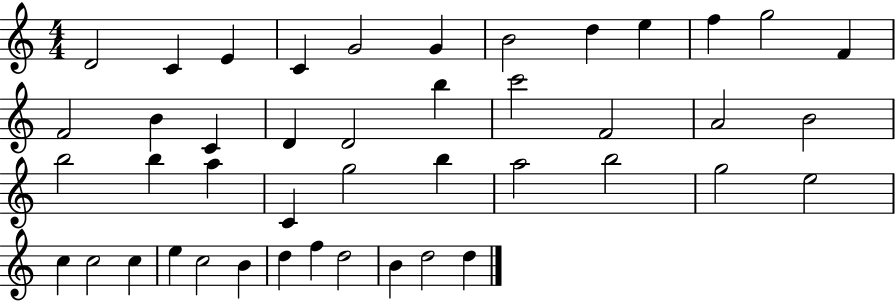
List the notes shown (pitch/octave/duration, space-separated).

D4/h C4/q E4/q C4/q G4/h G4/q B4/h D5/q E5/q F5/q G5/h F4/q F4/h B4/q C4/q D4/q D4/h B5/q C6/h F4/h A4/h B4/h B5/h B5/q A5/q C4/q G5/h B5/q A5/h B5/h G5/h E5/h C5/q C5/h C5/q E5/q C5/h B4/q D5/q F5/q D5/h B4/q D5/h D5/q